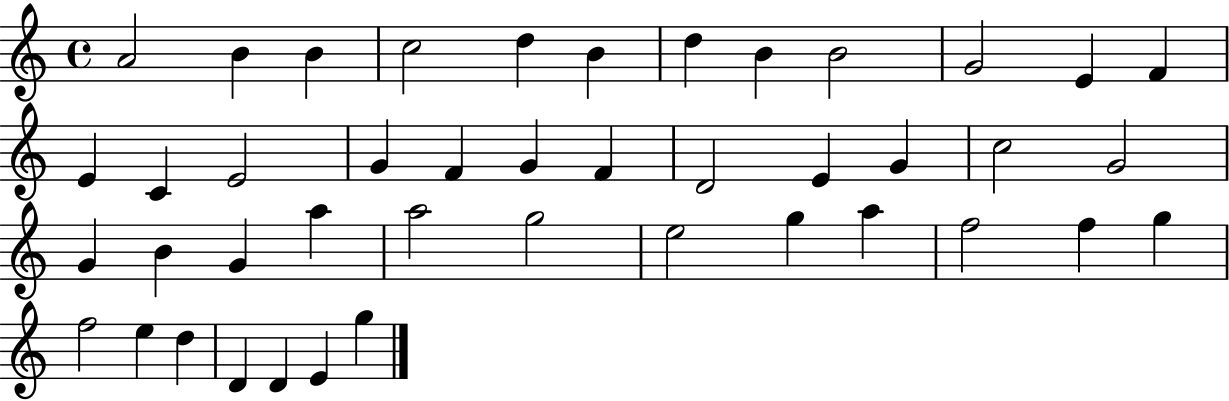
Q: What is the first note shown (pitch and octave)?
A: A4